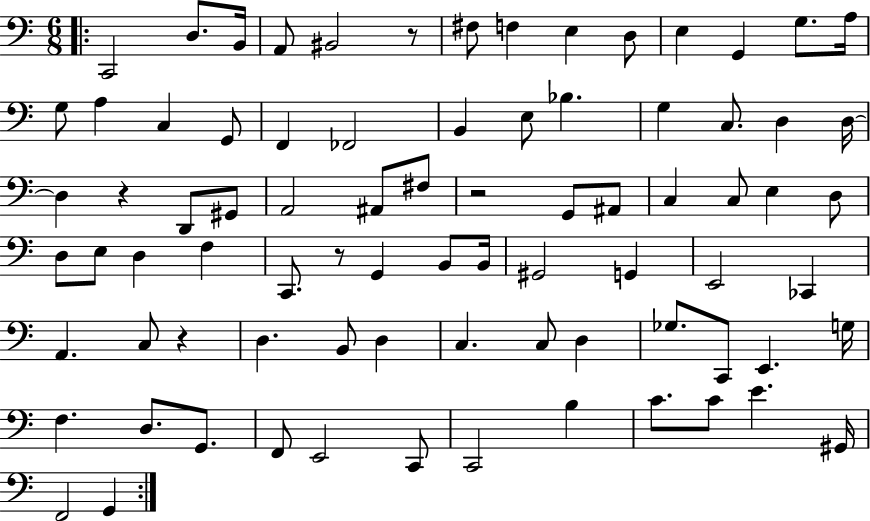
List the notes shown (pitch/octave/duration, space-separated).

C2/h D3/e. B2/s A2/e B#2/h R/e F#3/e F3/q E3/q D3/e E3/q G2/q G3/e. A3/s G3/e A3/q C3/q G2/e F2/q Fb2/h B2/q E3/e Bb3/q. G3/q C3/e. D3/q D3/s D3/q R/q D2/e G#2/e A2/h A#2/e F#3/e R/h G2/e A#2/e C3/q C3/e E3/q D3/e D3/e E3/e D3/q F3/q C2/e. R/e G2/q B2/e B2/s G#2/h G2/q E2/h Cb2/q A2/q. C3/e R/q D3/q. B2/e D3/q C3/q. C3/e D3/q Gb3/e. C2/e E2/q. G3/s F3/q. D3/e. G2/e. F2/e E2/h C2/e C2/h B3/q C4/e. C4/e E4/q. G#2/s F2/h G2/q